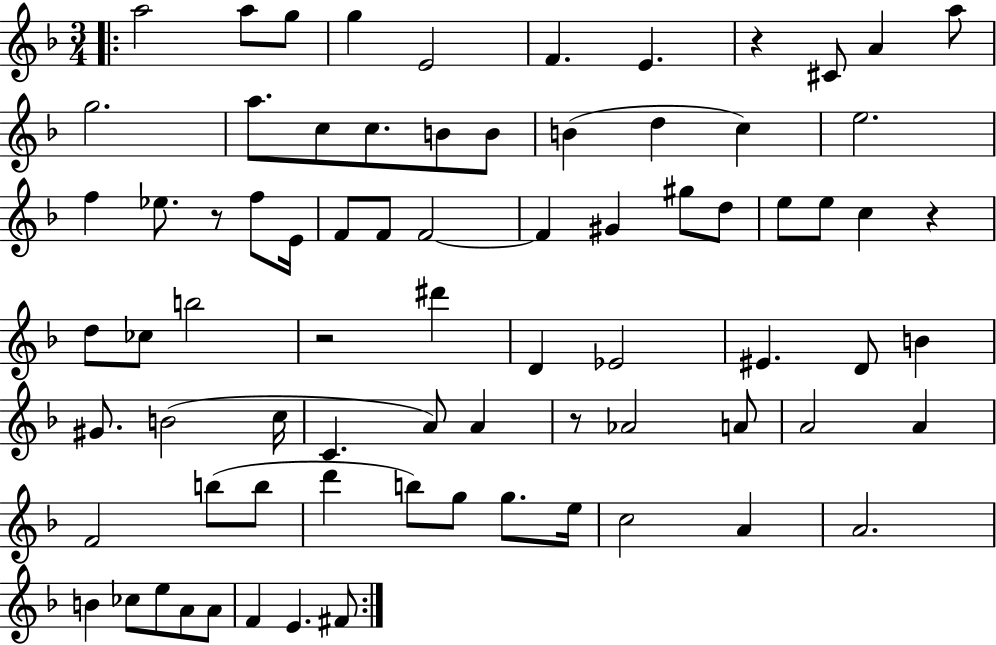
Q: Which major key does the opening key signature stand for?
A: F major